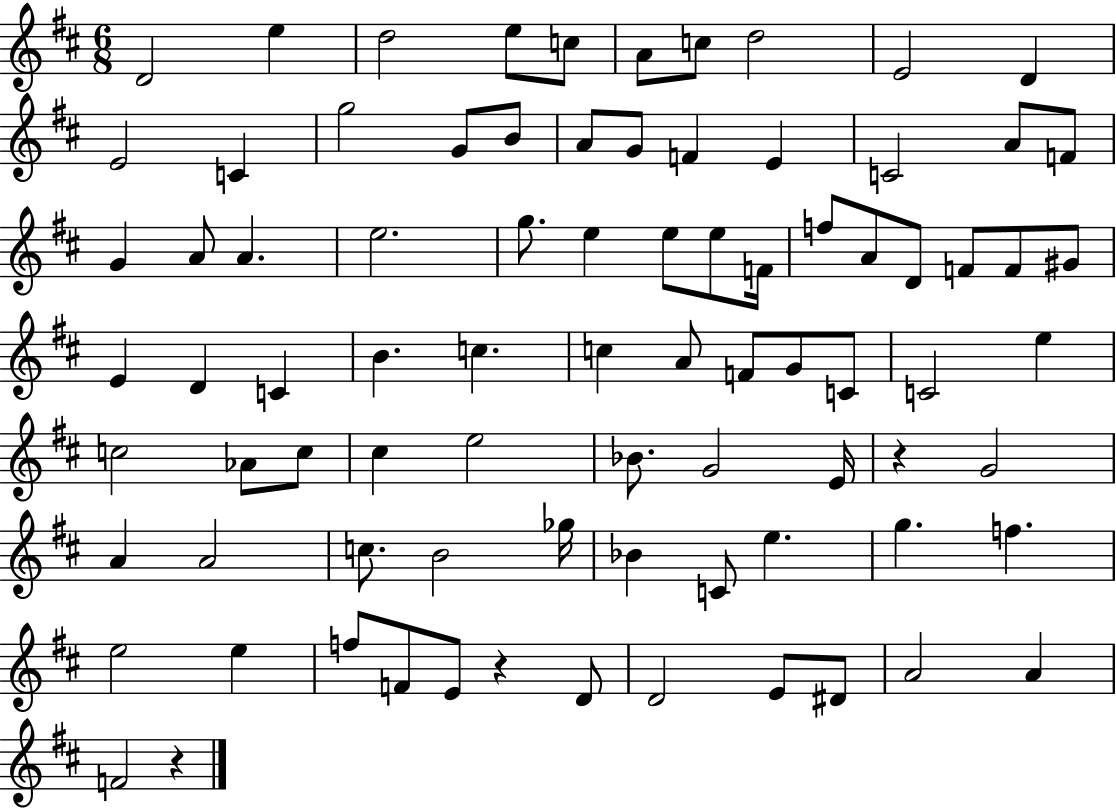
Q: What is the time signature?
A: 6/8